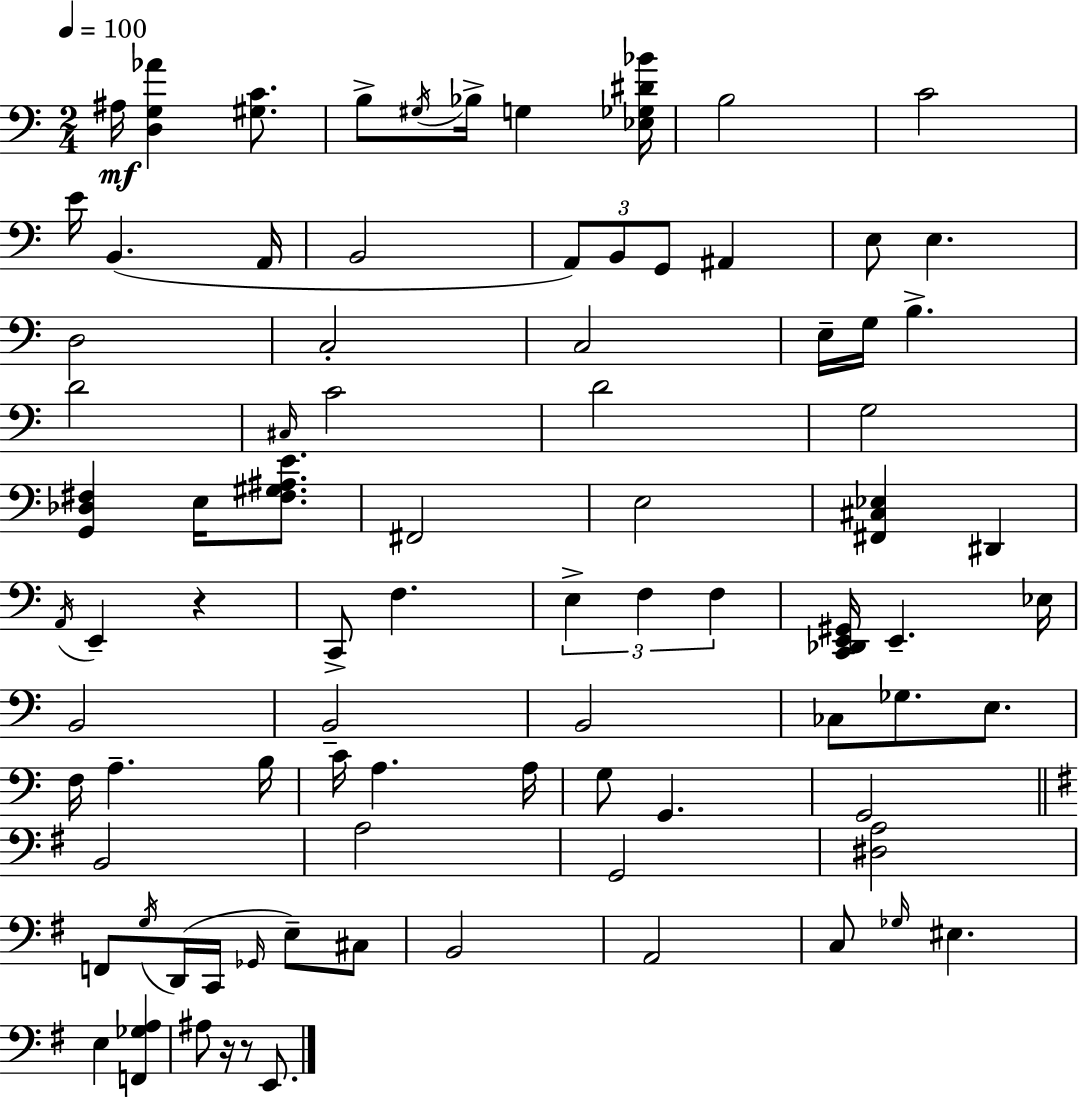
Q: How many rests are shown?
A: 3